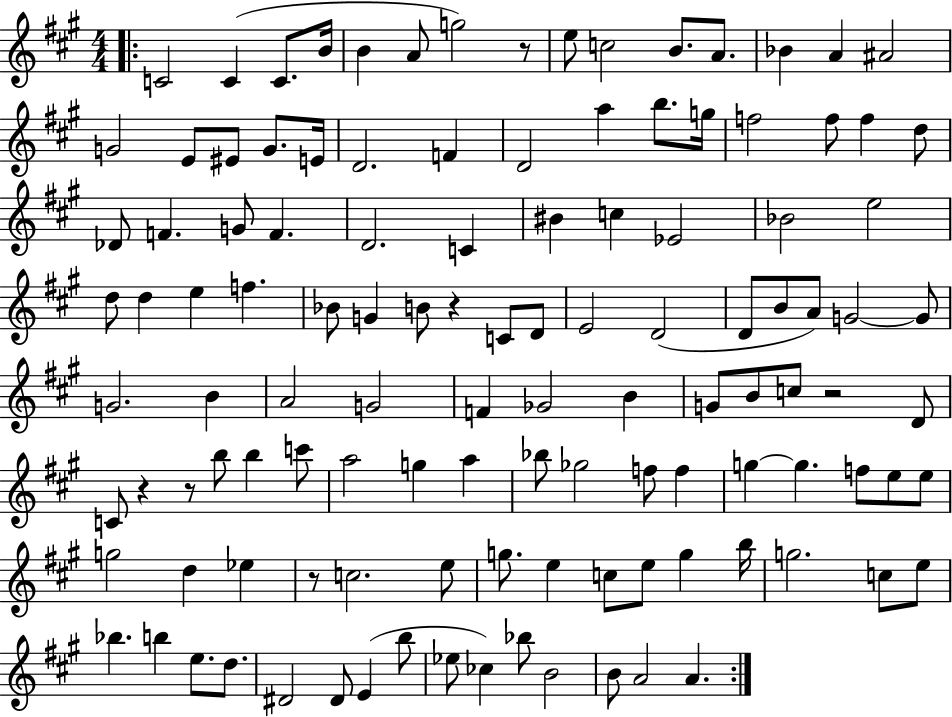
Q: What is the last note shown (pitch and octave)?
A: A4